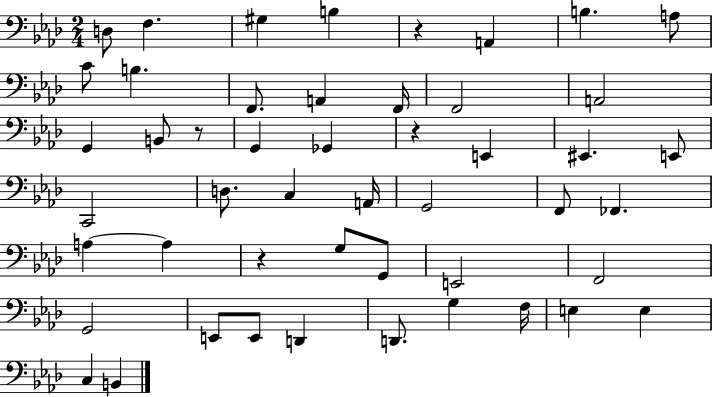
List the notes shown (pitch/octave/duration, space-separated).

D3/e F3/q. G#3/q B3/q R/q A2/q B3/q. A3/e C4/e B3/q. F2/e. A2/q F2/s F2/h A2/h G2/q B2/e R/e G2/q Gb2/q R/q E2/q E#2/q. E2/e C2/h D3/e. C3/q A2/s G2/h F2/e Fb2/q. A3/q A3/q R/q G3/e G2/e E2/h F2/h G2/h E2/e E2/e D2/q D2/e. G3/q F3/s E3/q E3/q C3/q B2/q